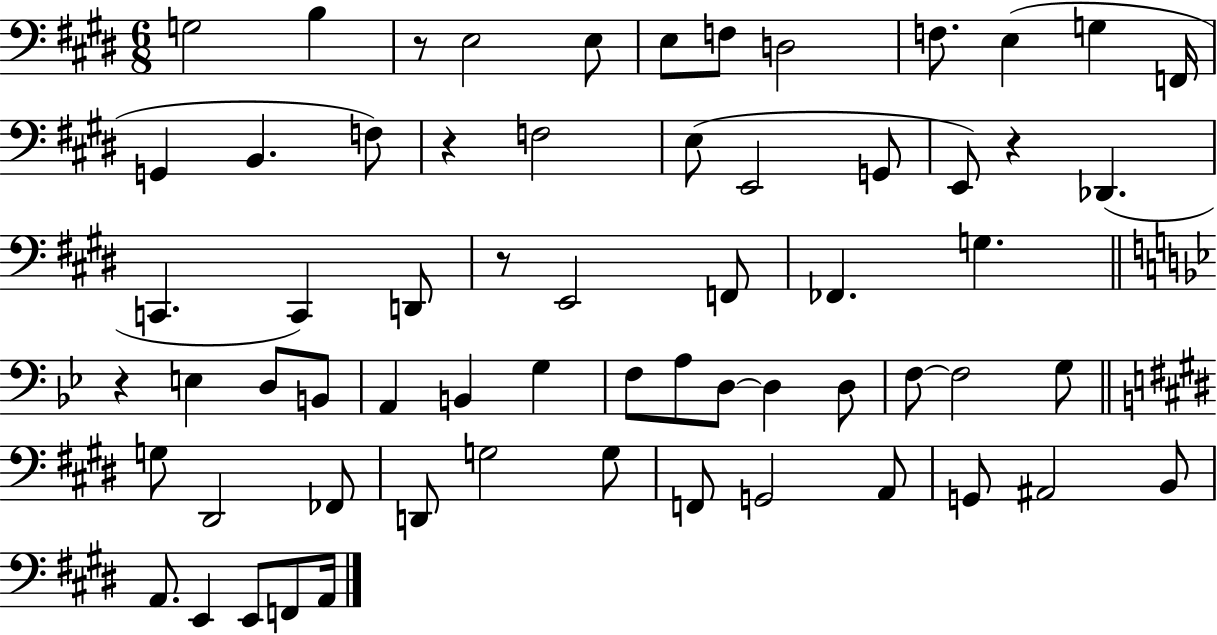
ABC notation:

X:1
T:
M:6/8
L:1/8
K:E clef=bass
=G,4 B,2 | z E,4 E, | E, =F, =D,4 | =F,3/2 (E,2 =G,2 =F,,/2 |
=G,,2 B,,3 =F,) | z2 =F,4 | (E, E,,4 =G,, | E,,) z2 (_D,,3 |
=C,,3 =C,,2) =D,, | z E,,4 =F,, | _F,,3 =G,3 ||
K:Bb clef=bass
z2 =E,2 D, =B,, | A,,2 =B,,2 G,2 | F, A, D,- D,2 D, | F,- F,4 G, ||
K:E clef=bass
=G, D,,4 _F,, | =D,, =G,4 =G, | =F,, =G,,4 A,, | =G,, ^A,,4 B,, |
A,,3/2 E,,2 E,, =F,, A,,/2 |]